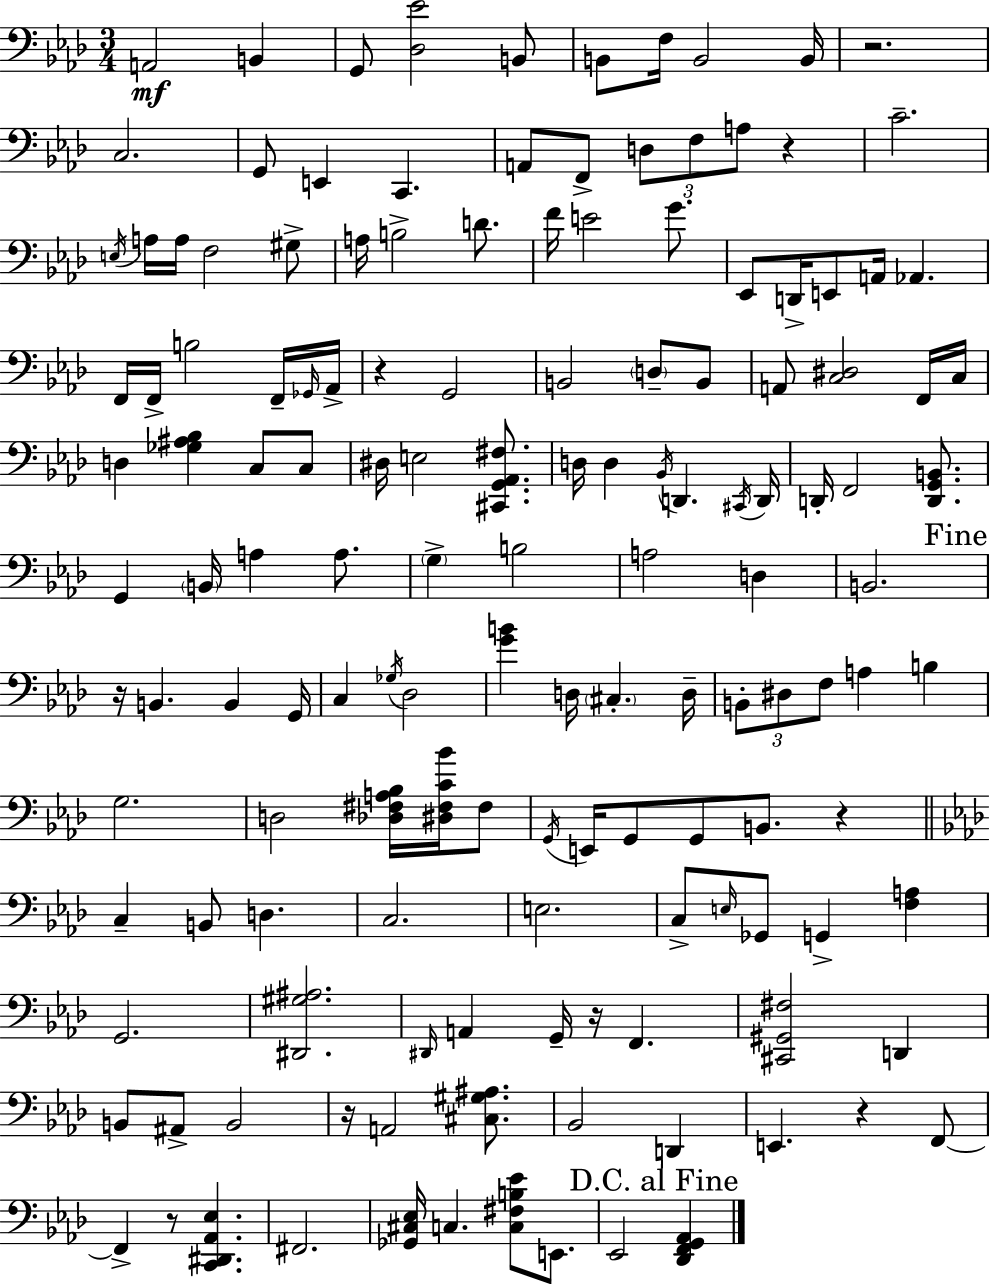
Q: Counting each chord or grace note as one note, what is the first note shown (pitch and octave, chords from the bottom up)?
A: A2